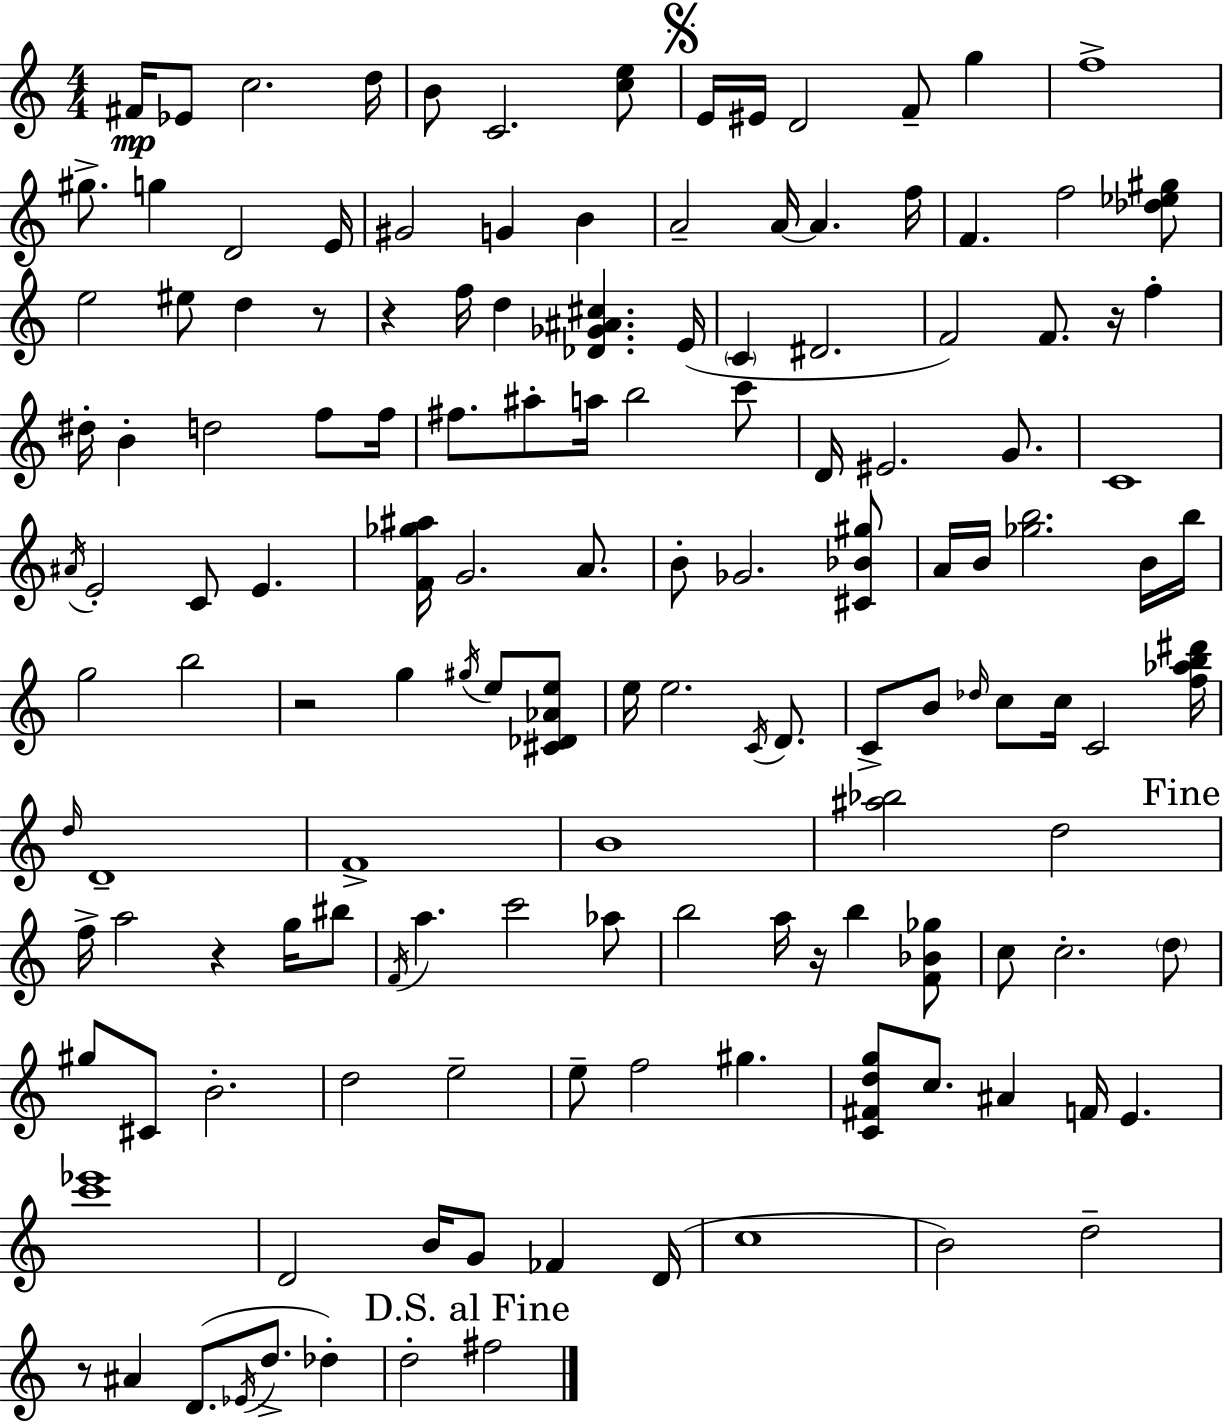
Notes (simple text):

F#4/s Eb4/e C5/h. D5/s B4/e C4/h. [C5,E5]/e E4/s E#4/s D4/h F4/e G5/q F5/w G#5/e. G5/q D4/h E4/s G#4/h G4/q B4/q A4/h A4/s A4/q. F5/s F4/q. F5/h [Db5,Eb5,G#5]/e E5/h E#5/e D5/q R/e R/q F5/s D5/q [Db4,Gb4,A#4,C#5]/q. E4/s C4/q D#4/h. F4/h F4/e. R/s F5/q D#5/s B4/q D5/h F5/e F5/s F#5/e. A#5/e A5/s B5/h C6/e D4/s E#4/h. G4/e. C4/w {A#4/s} E4/h C4/e E4/q. [F4,Gb5,A#5]/s G4/h. A4/e. B4/e Gb4/h. [C#4,Bb4,G#5]/e A4/s B4/s [Gb5,B5]/h. B4/s B5/s G5/h B5/h R/h G5/q {G#5/s} E5/e [C#4,Db4,Ab4,E5]/e E5/s E5/h. {C4/s} D4/e. C4/e B4/e {Db5/s} C5/e C5/s C4/h [F5,Ab5,B5,D#6]/s {D5/s} D4/w F4/w B4/w [A#5,Bb5]/h D5/h F5/s A5/h R/q G5/s B#5/e {F4/s} A5/q. C6/h Ab5/e B5/h A5/s R/s B5/q [F4,Bb4,Gb5]/e C5/e C5/h. D5/e G#5/e C#4/e B4/h. D5/h E5/h E5/e F5/h G#5/q. [C4,F#4,D5,G5]/e C5/e. A#4/q F4/s E4/q. [C6,Eb6]/w D4/h B4/s G4/e Fb4/q D4/s C5/w B4/h D5/h R/e A#4/q D4/e. {Eb4/s} D5/e. Db5/q D5/h F#5/h